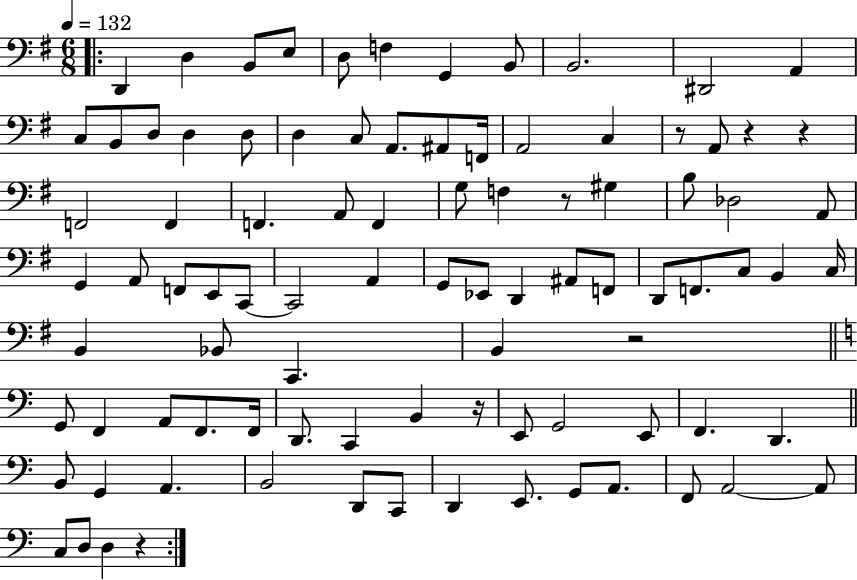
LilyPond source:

{
  \clef bass
  \numericTimeSignature
  \time 6/8
  \key g \major
  \tempo 4 = 132
  \repeat volta 2 { \bar ".|:" d,4 d4 b,8 e8 | d8 f4 g,4 b,8 | b,2. | dis,2 a,4 | \break c8 b,8 d8 d4 d8 | d4 c8 a,8. ais,8 f,16 | a,2 c4 | r8 a,8 r4 r4 | \break f,2 f,4 | f,4. a,8 f,4 | g8 f4 r8 gis4 | b8 des2 a,8 | \break g,4 a,8 f,8 e,8 c,8~ | c,2 a,4 | g,8 ees,8 d,4 ais,8 f,8 | d,8 f,8. c8 b,4 c16 | \break b,4 bes,8 c,4. | b,4 r2 | \bar "||" \break \key c \major g,8 f,4 a,8 f,8. f,16 | d,8. c,4 b,4 r16 | e,8 g,2 e,8 | f,4. d,4. | \break \bar "||" \break \key a \minor b,8 g,4 a,4. | b,2 d,8 c,8 | d,4 e,8. g,8 a,8. | f,8 a,2~ a,8 | \break c8 d8 d4 r4 | }
}